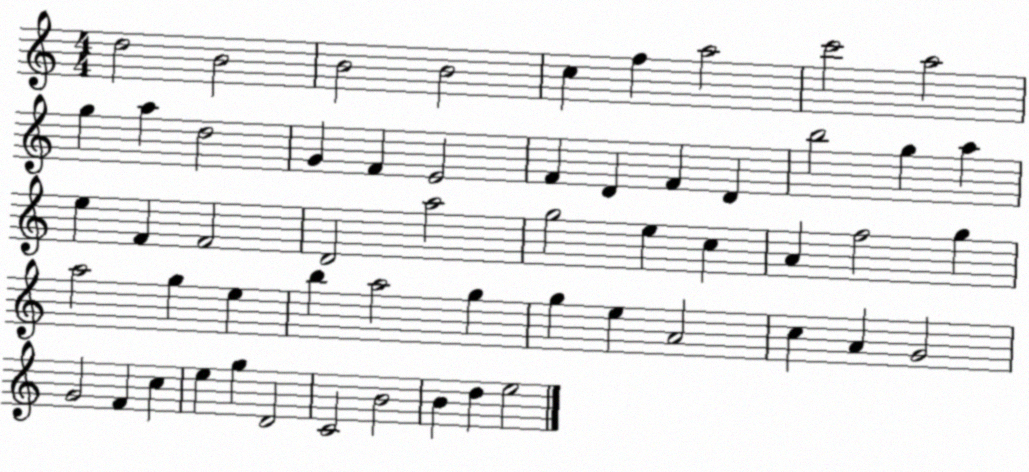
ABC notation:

X:1
T:
M:4/4
L:1/8
K:C
d4 B4 | B4 B4 | c2 f2 a4 | c'4 a4 |
g2 a2 d4 | G2 F2 E4 | F2 D2 F2 D2 | b4 g2 a2 |
e2 F2 F4 | D4 a4 | g4 e2 c2 | A2 f4 g2 |
a4 g2 e2 | b2 a4 g2 | g2 e2 A4 | c2 A2 G4 |
G4 F2 c2 | e2 g2 D4 | C4 B4 | B2 d2 e4 |]